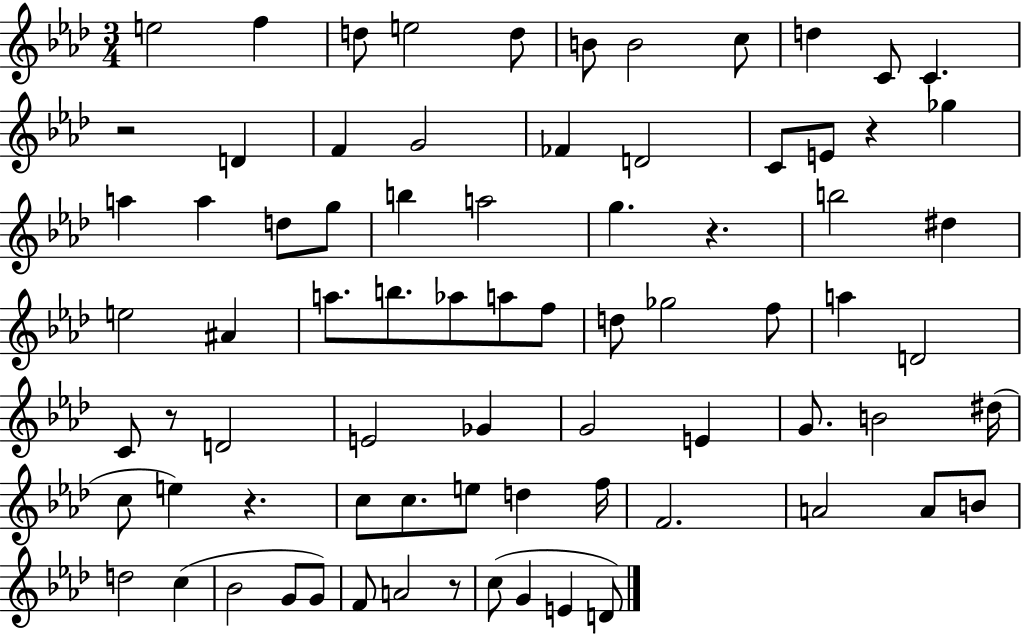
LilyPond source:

{
  \clef treble
  \numericTimeSignature
  \time 3/4
  \key aes \major
  e''2 f''4 | d''8 e''2 d''8 | b'8 b'2 c''8 | d''4 c'8 c'4. | \break r2 d'4 | f'4 g'2 | fes'4 d'2 | c'8 e'8 r4 ges''4 | \break a''4 a''4 d''8 g''8 | b''4 a''2 | g''4. r4. | b''2 dis''4 | \break e''2 ais'4 | a''8. b''8. aes''8 a''8 f''8 | d''8 ges''2 f''8 | a''4 d'2 | \break c'8 r8 d'2 | e'2 ges'4 | g'2 e'4 | g'8. b'2 dis''16( | \break c''8 e''4) r4. | c''8 c''8. e''8 d''4 f''16 | f'2. | a'2 a'8 b'8 | \break d''2 c''4( | bes'2 g'8 g'8) | f'8 a'2 r8 | c''8( g'4 e'4 d'8) | \break \bar "|."
}